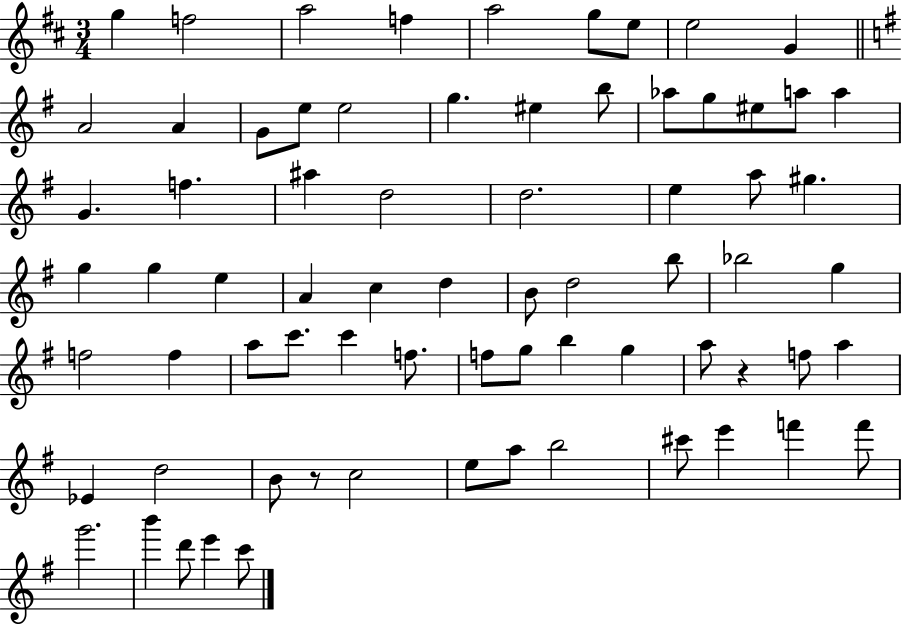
X:1
T:
M:3/4
L:1/8
K:D
g2 =f4 | a4 =f2 | a4 g e | e4 G2 ||
K:G
A4 A2 | G e e4 | g3 ^e2 b | _a g ^e =a =a2 |
G3 =f3 | ^a2 d4 | d6 | e2 a ^g3 |
g2 g2 e2 | A2 c2 d2 | B d4 b | _b4 g2 |
=f4 =f2 | a c'3/2 c'2 =f3/2 | =f g b2 g2 | a z2 =f a2 |
_E2 d4 | B z c4 | e a b4 | ^c' e'2 =f'2 =f' |
g'6 | b'2 d' e'2 c' |]